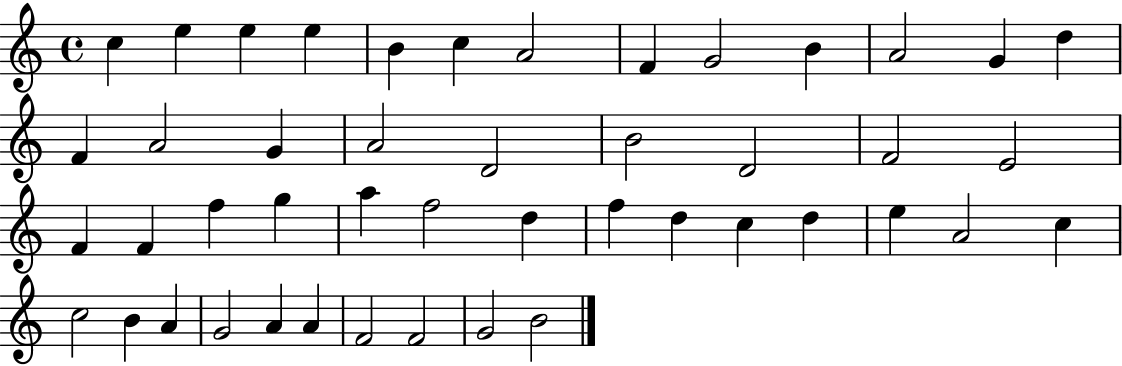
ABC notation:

X:1
T:
M:C
L:1/8
K:C
c2 e2 e2 e2 | B2 c2 A4 | F2 G4 B2 | A4 G2 d2 |
F2 A4 G2 | A4 D4 | B4 D4 | F4 E4 |
F2 F2 f2 g2 | a2 f4 d2 | f2 d2 c2 d2 | e2 A4 c2 |
c4 B2 A2 | G4 A2 A2 | F4 F4 | G4 B4 |]